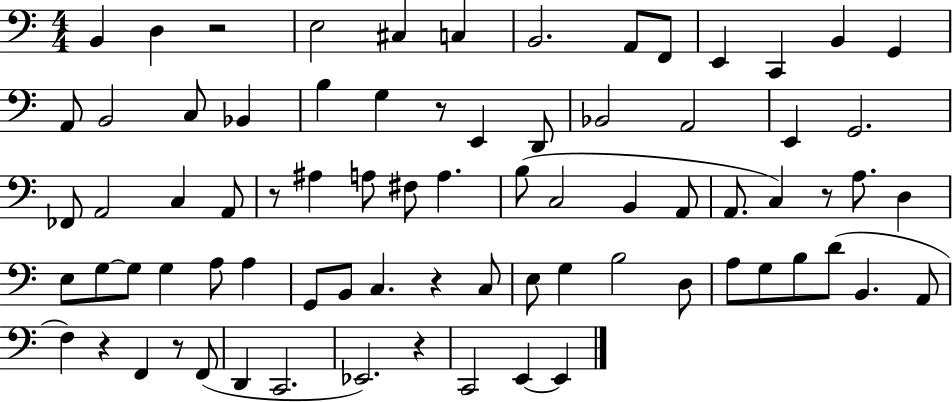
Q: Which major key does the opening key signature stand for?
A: C major